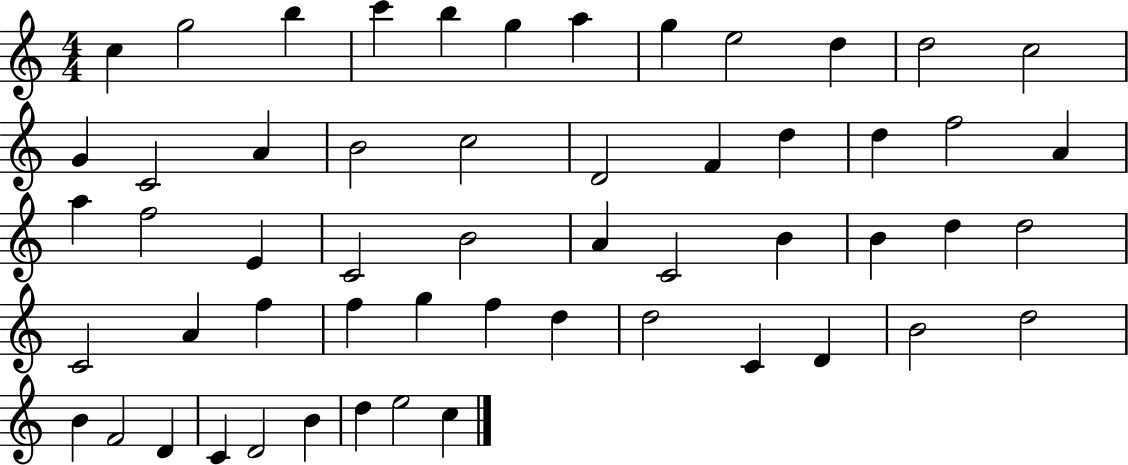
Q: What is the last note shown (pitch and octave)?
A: C5